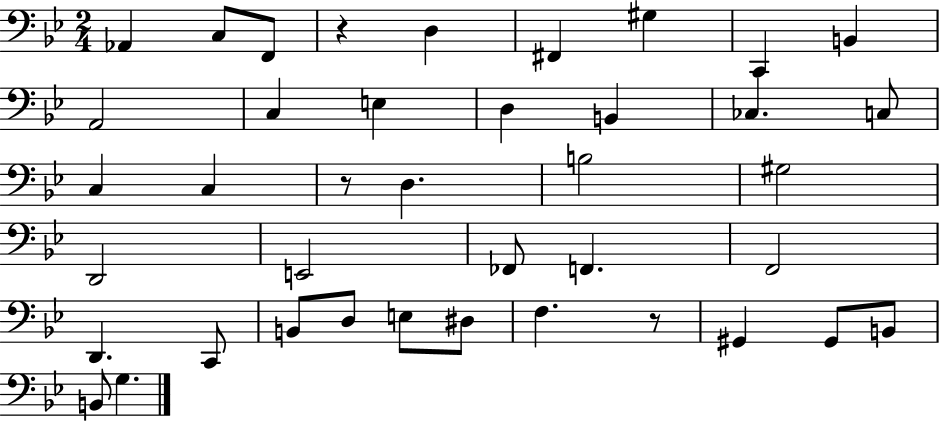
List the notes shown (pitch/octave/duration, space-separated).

Ab2/q C3/e F2/e R/q D3/q F#2/q G#3/q C2/q B2/q A2/h C3/q E3/q D3/q B2/q Cb3/q. C3/e C3/q C3/q R/e D3/q. B3/h G#3/h D2/h E2/h Fb2/e F2/q. F2/h D2/q. C2/e B2/e D3/e E3/e D#3/e F3/q. R/e G#2/q G#2/e B2/e B2/e G3/q.